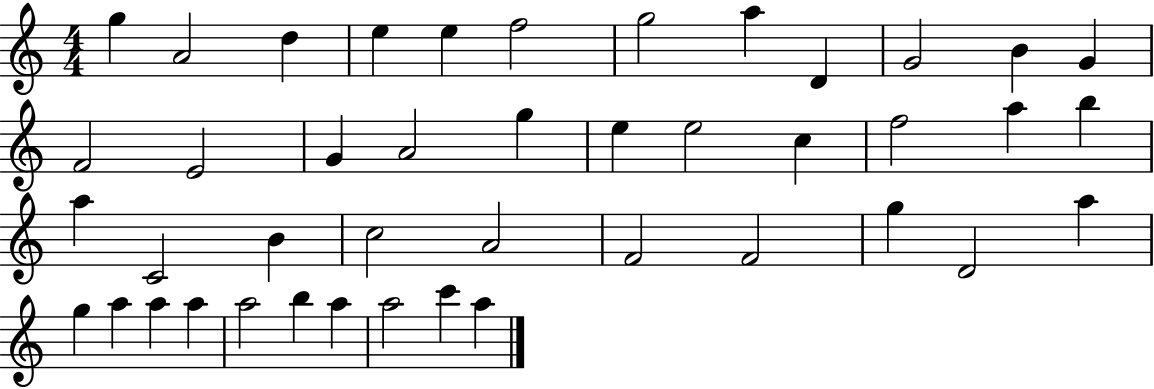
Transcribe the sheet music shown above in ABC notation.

X:1
T:
M:4/4
L:1/8
K:C
g2 A4 d2 | e2 e2 f4 | g4 a2 D2 | G4 B2 G2 |
F4 E4 | G2 A4 g2 | e2 e4 c2 | f4 a2 b2 |
a2 C4 B2 | c4 A4 | F4 F4 | g2 D4 a2 |
g2 a2 a2 a2 | a4 b2 a2 | a4 c'2 a2 |]